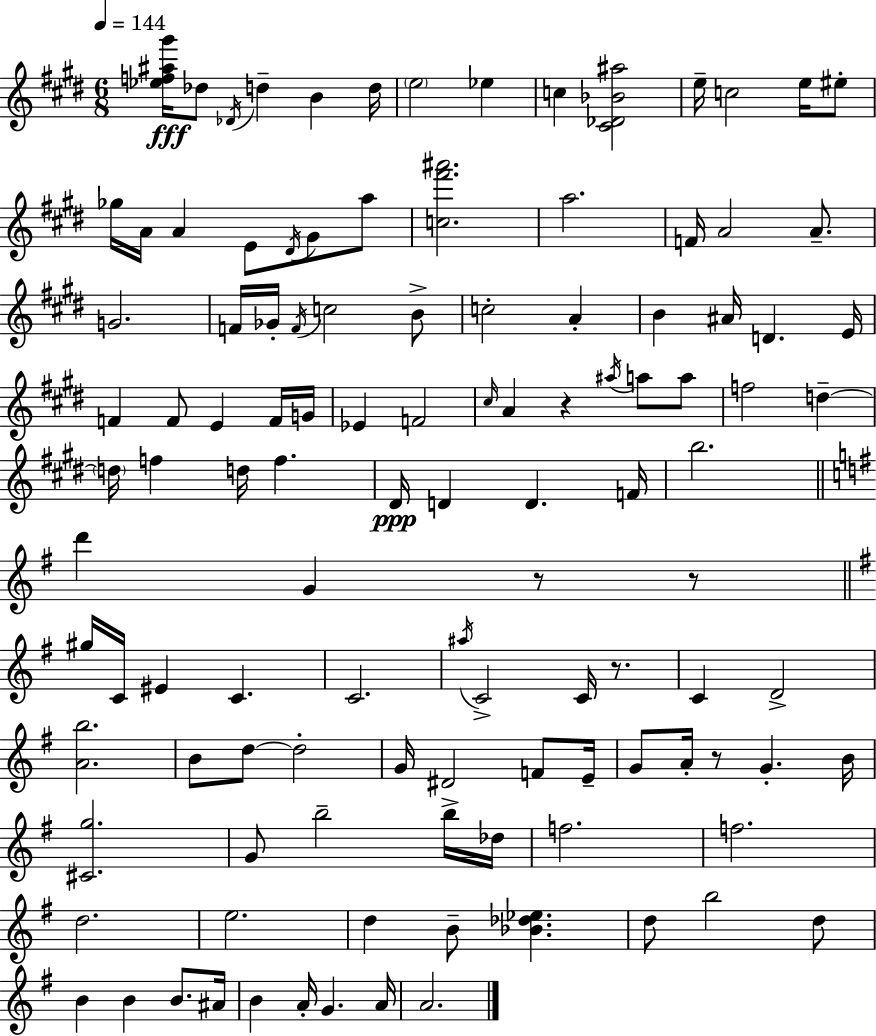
X:1
T:
M:6/8
L:1/8
Q:1/4=144
K:E
!fff![_e=f^ag']/2 _d {/_D/2} !tenuto!=d2 B2 =d/2 | e4 _e2 | =c2 [^C_D_B^a]4 | !tenuto!e/2 =c4 e/2 .^e |
_g/2 A/2 A2 E {/D/2} ^G a | [=cf'^a']6 | a6 | =F/2 A4 !tenuto!A3/2 |
=G6 | =F/2 ._G/2 {/=F/2} =c4 !accent!B | .=c4 .A2 | B2 ^A/2 =D3 E/2 |
=F2 =F E2 =F/2 =G/2 | _E2 =F4 | {c/2} A2 z2 {/^a/2} =a =a | =f4 !tenuto!=d2- |
=d/2 =f2 =d/2 =f3 | !ppp!D/2 =D2 =D3 =F/2 | b6 ||
K:G
d'2 G2 z z ||
K:G
^g/2 C/2 ^E2 C3 | C6 | {/^a/2} !accent!C4 C/2 z3/2 | C2 !accent!D4 |
[Ab]6 | B d- .d4 | G/2 ^D4 =F !tenuto!E/2 | G .A/2 z .G3 B/2 |
[^Cg]6 | G !tenuto!b4 !accent!b/2 _d/2 | =f6 | =f6 |
d6 | e6 | d2 !tenuto!B [_B_d_e]3 | d b4 d |
B2 B2 B3/2 ^A/2 | B2 .A/2 G3 A/2 | A6 |]